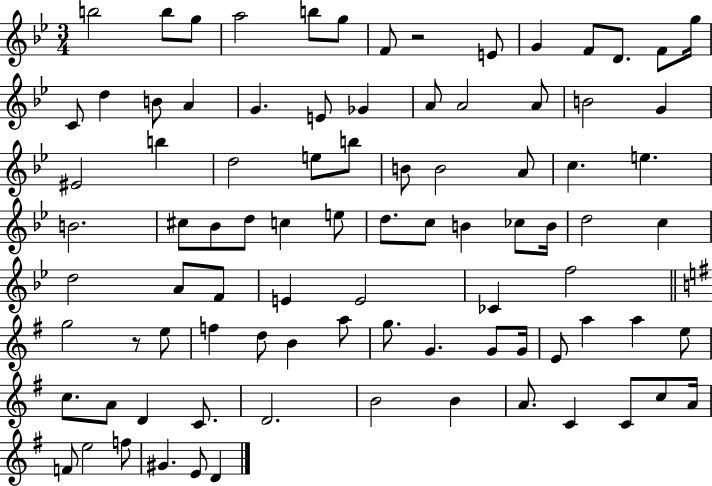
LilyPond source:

{
  \clef treble
  \numericTimeSignature
  \time 3/4
  \key bes \major
  b''2 b''8 g''8 | a''2 b''8 g''8 | f'8 r2 e'8 | g'4 f'8 d'8. f'8 g''16 | \break c'8 d''4 b'8 a'4 | g'4. e'8 ges'4 | a'8 a'2 a'8 | b'2 g'4 | \break eis'2 b''4 | d''2 e''8 b''8 | b'8 b'2 a'8 | c''4. e''4. | \break b'2. | cis''8 bes'8 d''8 c''4 e''8 | d''8. c''8 b'4 ces''8 b'16 | d''2 c''4 | \break d''2 a'8 f'8 | e'4 e'2 | ces'4 f''2 | \bar "||" \break \key g \major g''2 r8 e''8 | f''4 d''8 b'4 a''8 | g''8. g'4. g'8 g'16 | e'8 a''4 a''4 e''8 | \break c''8. a'8 d'4 c'8. | d'2. | b'2 b'4 | a'8. c'4 c'8 c''8 a'16 | \break f'8 e''2 f''8 | gis'4. e'8 d'4 | \bar "|."
}